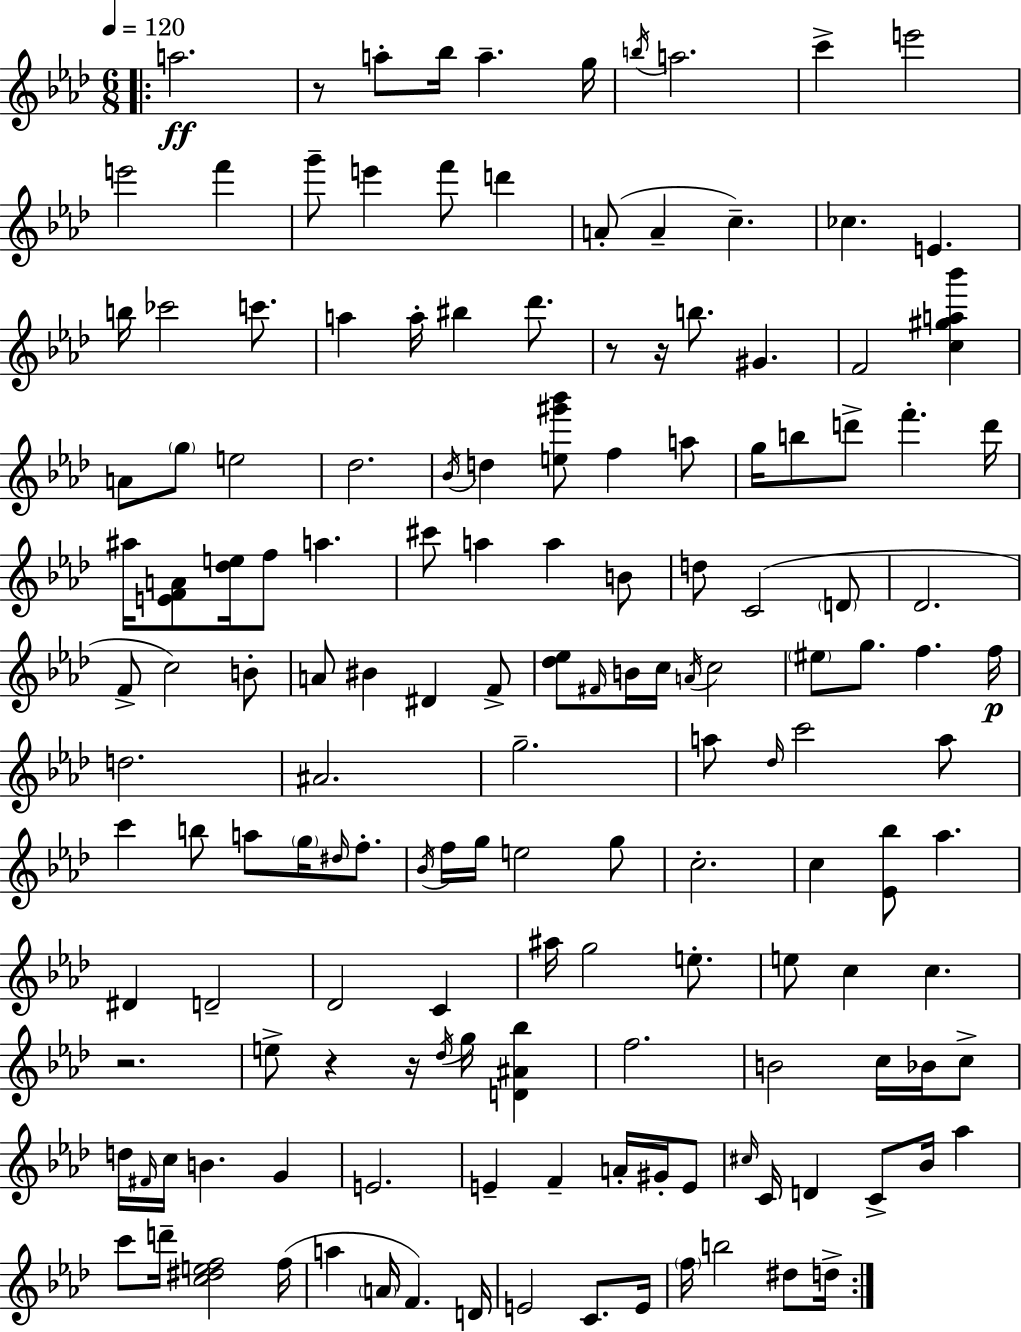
X:1
T:
M:6/8
L:1/8
Q:1/4=120
K:Fm
|: !ff!=a6 | z .=a b/2 !tenuto!=a3 g/2 | {/=b/2} =a6 | !accent!c'2 =e'4 |
=e'4 f'2 | !tenuto!g' =e'2 f' =d'2 | (.=A !tenuto!=A2 !tenuto!c3) | _c3 =E3 |
=b/2 _c'4 =c'3/2 | =a2 .=a/2 ^b2 d'3/2 | z z/2 =b3/2 ^G3 | F4 [c^g=ab']2 |
=A g =e4 | d6 | {/B/2} =d2 [=e^g'b'] f2 =a | g/2 =b !accent!=d' .f'3 =d'/2 |
^a/2 [=EF=A] [d=e]/2 f =a3 | ^c' =a2 =a2 =B | =d (C4 =D | D6 |
!accent!F c4) .=B | =A ^B2 ^D2 !accent!F | [de] {^F/2} =B/2 c/2 {/=A/2} c4 | ^e g3/2 f3 !p!f/2 |
=d6 | ^A6 | !tenuto!g6 | =a {d/2} c'4 =a |
c'2 =b =a g/2 {^d/2} .f3/2 | {/B/2} f/2 g/2 =e4 g | .c6 | c2 [Eb] a3 |
^D2 !tenuto!=D4 | D4 C2 | ^a/2 g4 .=e3/2 | =e c2 c3 |
z6 | !accent!=e z2 z/2 {/d/2} g/2 [=D^Ab]2 | f6 | =B4 c/2 _B/2 !accent!c |
=d/2 {^F/2} c/2 =B3 G2 | =E6 | !tenuto!=E2 !tenuto!F2 .=A/2 .^G/2 =E | {^c/2} =C/2 =D2 !accent!=C B/2 a2 |
c' !tenuto!=d'/2 [c^d=ef]4 (f/2 | =a2 =A/2 F3) =D/2 | =E4 C3/2 =E/2 | f/2 =b4 ^d !accent!=d/2 :|